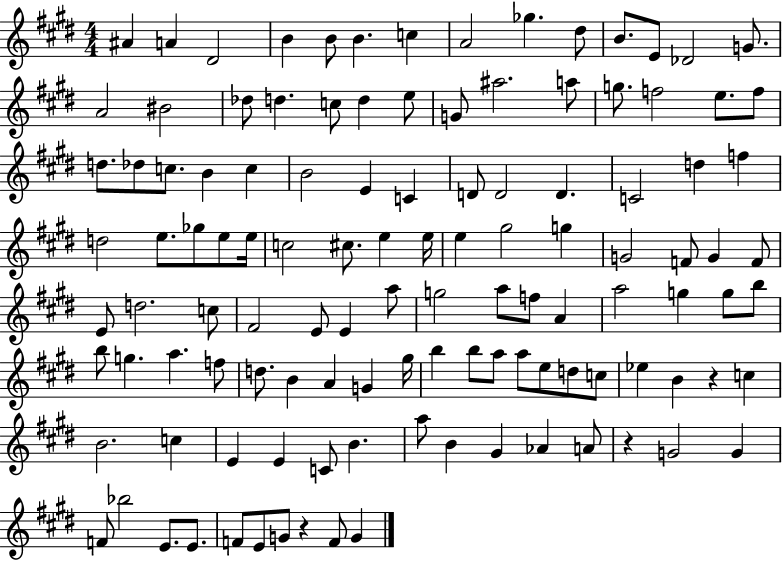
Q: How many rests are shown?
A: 3